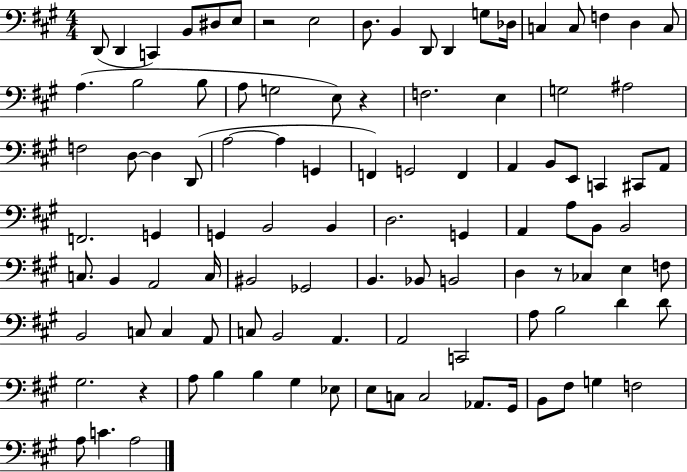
{
  \clef bass
  \numericTimeSignature
  \time 4/4
  \key a \major
  d,8( d,4 c,4) b,8 dis8 e8 | r2 e2 | d8. b,4 d,8 d,4 g8 des16 | c4 c8 f4 d4 c8 | \break a4.( b2 b8 | a8 g2 e8) r4 | f2. e4 | g2 ais2 | \break f2 d8~ d4 d,8( | a2~ a4 g,4 | f,4) g,2 f,4 | a,4 b,8 e,8 c,4 cis,8 a,8 | \break f,2. g,4 | g,4 b,2 b,4 | d2. g,4 | a,4 a8 b,8 b,2 | \break c8. b,4 a,2 c16 | bis,2 ges,2 | b,4. bes,8 b,2 | d4 r8 ces4 e4 f8 | \break b,2 c8 c4 a,8 | c8 b,2 a,4. | a,2 c,2 | a8 b2 d'4 d'8 | \break gis2. r4 | a8 b4 b4 gis4 ees8 | e8 c8 c2 aes,8. gis,16 | b,8 fis8 g4 f2 | \break a8 c'4. a2 | \bar "|."
}